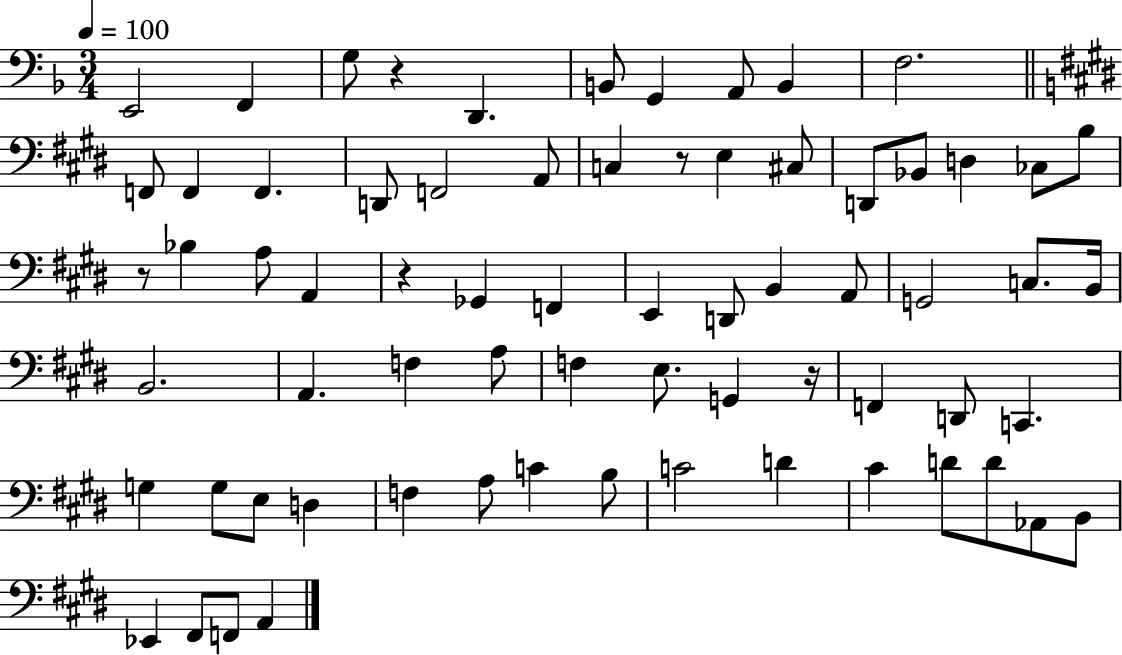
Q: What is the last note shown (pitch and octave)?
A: A2